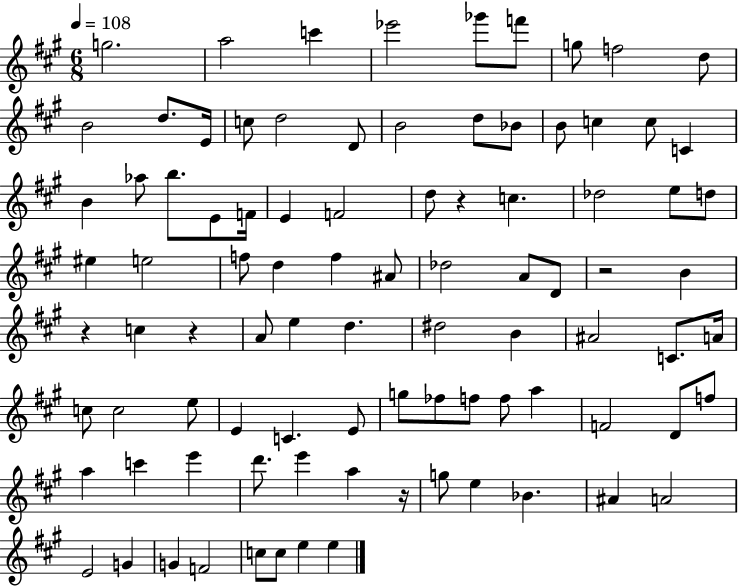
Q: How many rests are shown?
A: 5